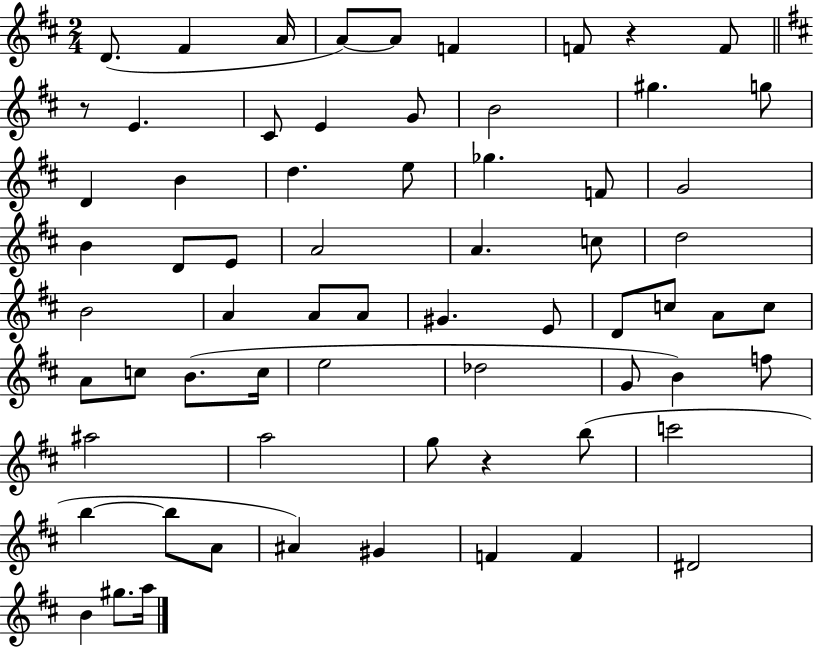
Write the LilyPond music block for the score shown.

{
  \clef treble
  \numericTimeSignature
  \time 2/4
  \key d \major
  d'8.( fis'4 a'16 | a'8~) a'8 f'4 | f'8 r4 f'8 | \bar "||" \break \key d \major r8 e'4. | cis'8 e'4 g'8 | b'2 | gis''4. g''8 | \break d'4 b'4 | d''4. e''8 | ges''4. f'8 | g'2 | \break b'4 d'8 e'8 | a'2 | a'4. c''8 | d''2 | \break b'2 | a'4 a'8 a'8 | gis'4. e'8 | d'8 c''8 a'8 c''8 | \break a'8 c''8 b'8.( c''16 | e''2 | des''2 | g'8 b'4) f''8 | \break ais''2 | a''2 | g''8 r4 b''8( | c'''2 | \break b''4~ b''8 a'8 | ais'4) gis'4 | f'4 f'4 | dis'2 | \break b'4 gis''8. a''16 | \bar "|."
}